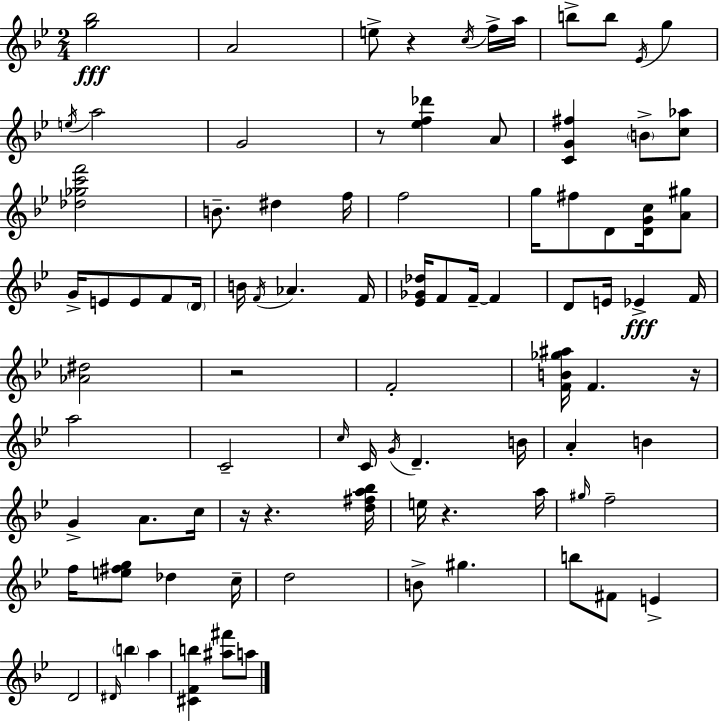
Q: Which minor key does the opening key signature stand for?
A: G minor